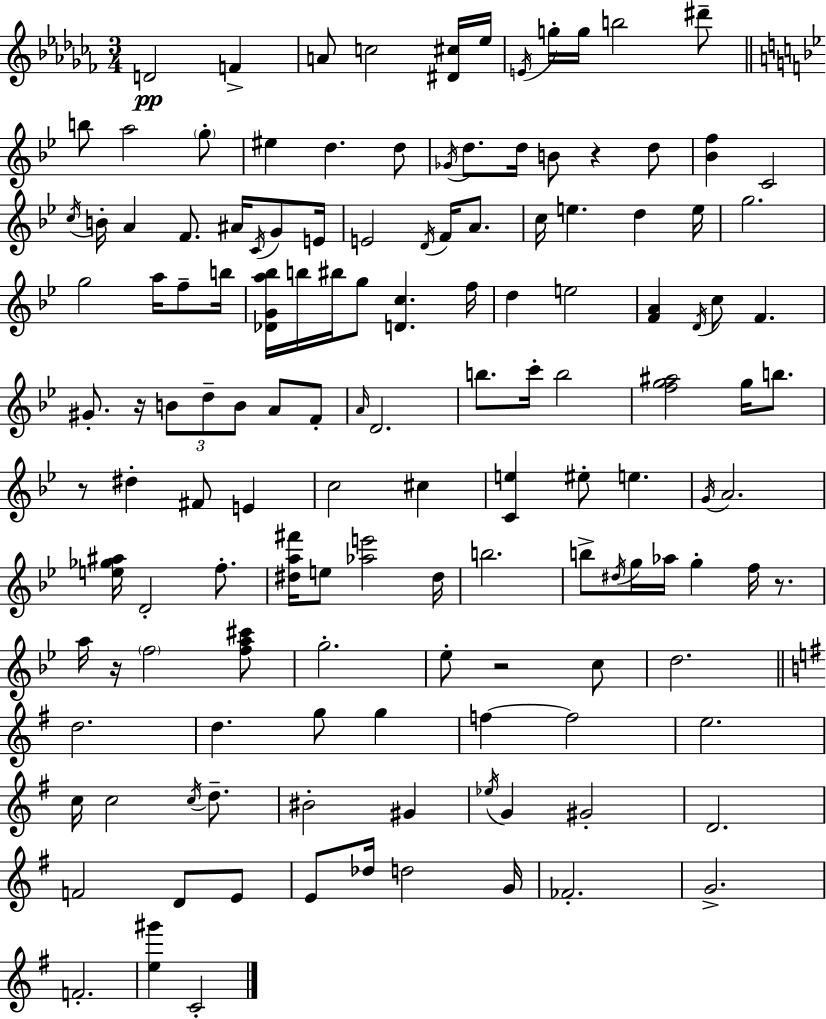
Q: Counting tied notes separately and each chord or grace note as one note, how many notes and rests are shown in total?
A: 137